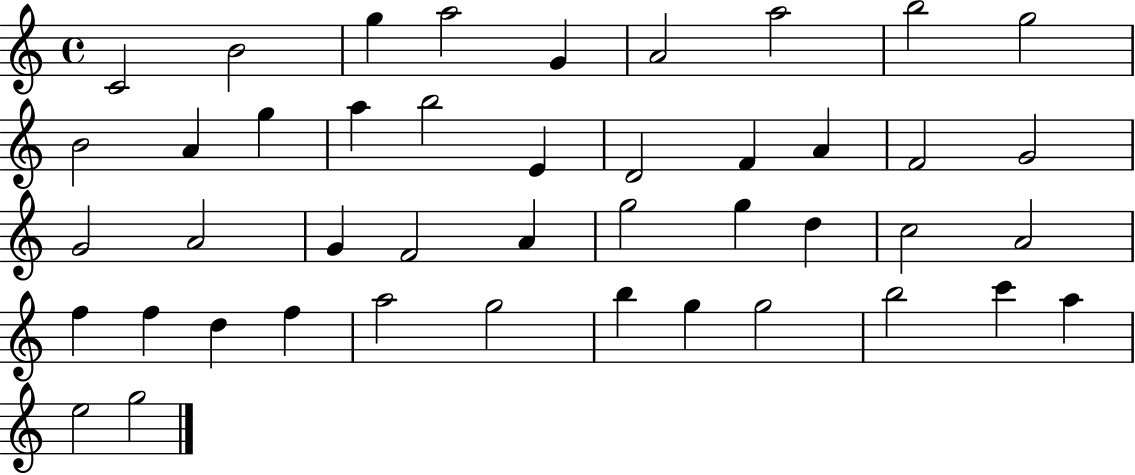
C4/h B4/h G5/q A5/h G4/q A4/h A5/h B5/h G5/h B4/h A4/q G5/q A5/q B5/h E4/q D4/h F4/q A4/q F4/h G4/h G4/h A4/h G4/q F4/h A4/q G5/h G5/q D5/q C5/h A4/h F5/q F5/q D5/q F5/q A5/h G5/h B5/q G5/q G5/h B5/h C6/q A5/q E5/h G5/h